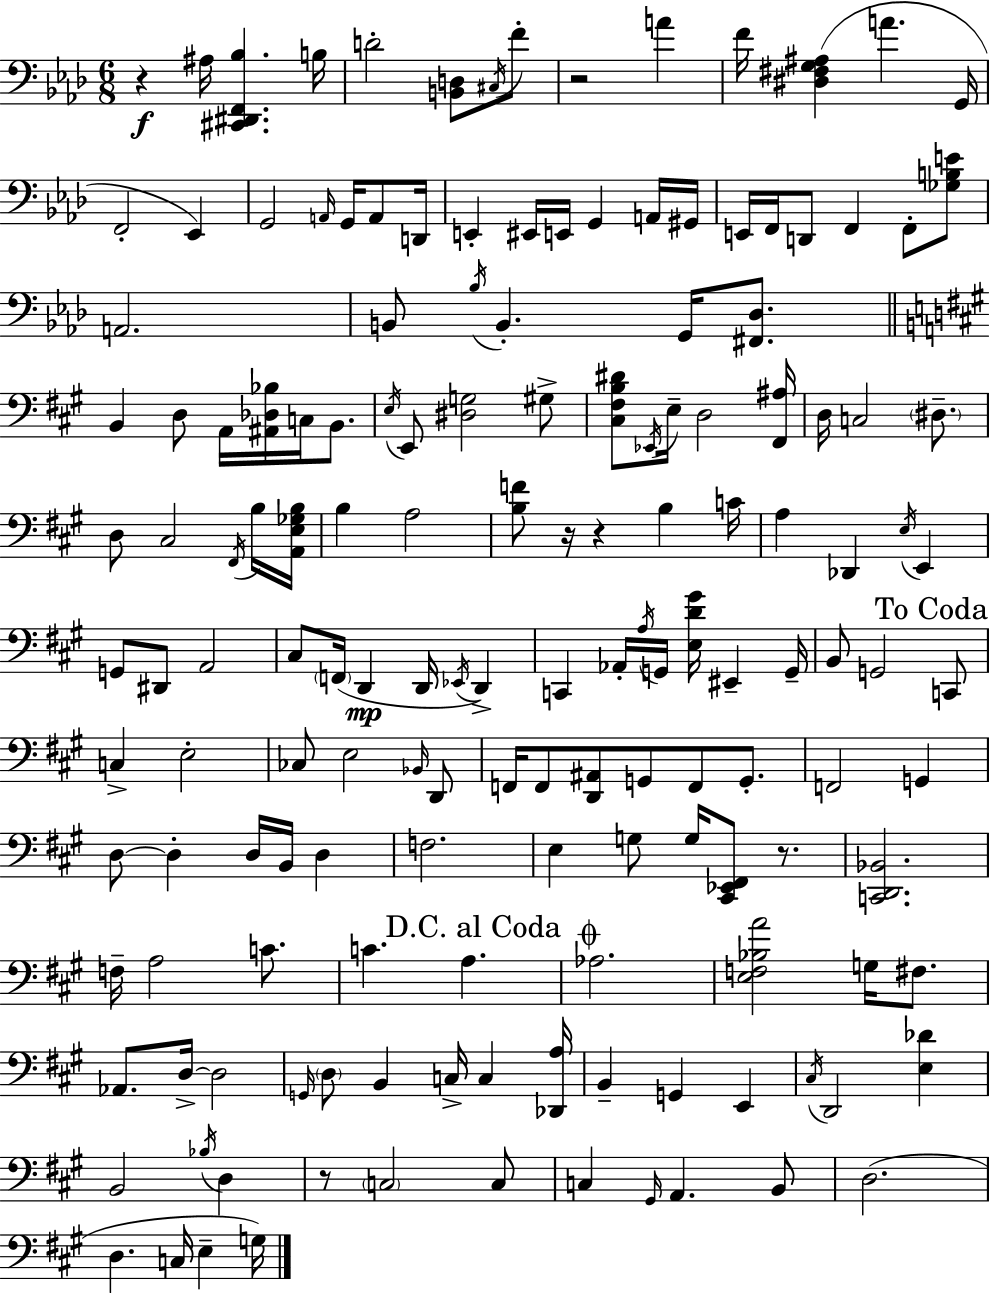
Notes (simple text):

R/q A#3/s [C#2,D#2,F2,Bb3]/q. B3/s D4/h [B2,D3]/e {C#3/s} F4/e R/h A4/q F4/s [D#3,F#3,G3,A#3]/q A4/q. G2/s F2/h Eb2/q G2/h {A2/s} G2/s A2/e D2/s E2/q E#2/s E2/s G2/q A2/s G#2/s E2/s F2/s D2/e F2/q F2/e [Gb3,B3,E4]/e A2/h. B2/e {Bb3/s} B2/q. G2/s [F#2,Db3]/e. B2/q D3/e A2/s [A#2,Db3,Bb3]/s C3/s B2/e. {E3/s} E2/e [D#3,G3]/h G#3/e [C#3,F#3,B3,D#4]/e {Eb2/s} E3/s D3/h [F#2,A#3]/s D3/s C3/h D#3/e. D3/e C#3/h {F#2/s} B3/s [A2,E3,Gb3,B3]/s B3/q A3/h [B3,F4]/e R/s R/q B3/q C4/s A3/q Db2/q {E3/s} E2/q G2/e D#2/e A2/h C#3/e F2/s D2/q D2/s {Eb2/s} D2/q C2/q Ab2/s {A3/s} G2/s [E3,D4,G#4]/s E#2/q G2/s B2/e G2/h C2/e C3/q E3/h Cb3/e E3/h {Bb2/s} D2/e F2/s F2/e [D2,A#2]/e G2/e F2/e G2/e. F2/h G2/q D3/e D3/q D3/s B2/s D3/q F3/h. E3/q G3/e G3/s [C#2,Eb2,F#2]/e R/e. [C2,D2,Bb2]/h. F3/s A3/h C4/e. C4/q. A3/q. Ab3/h. [E3,F3,Bb3,A4]/h G3/s F#3/e. Ab2/e. D3/s D3/h {G2/s} D3/e B2/q C3/s C3/q [Db2,A3]/s B2/q G2/q E2/q {C#3/s} D2/h [E3,Db4]/q B2/h {Bb3/s} D3/q R/e C3/h C3/e C3/q {G#2/s} A2/q. B2/e D3/h. D3/q. C3/s E3/q G3/s